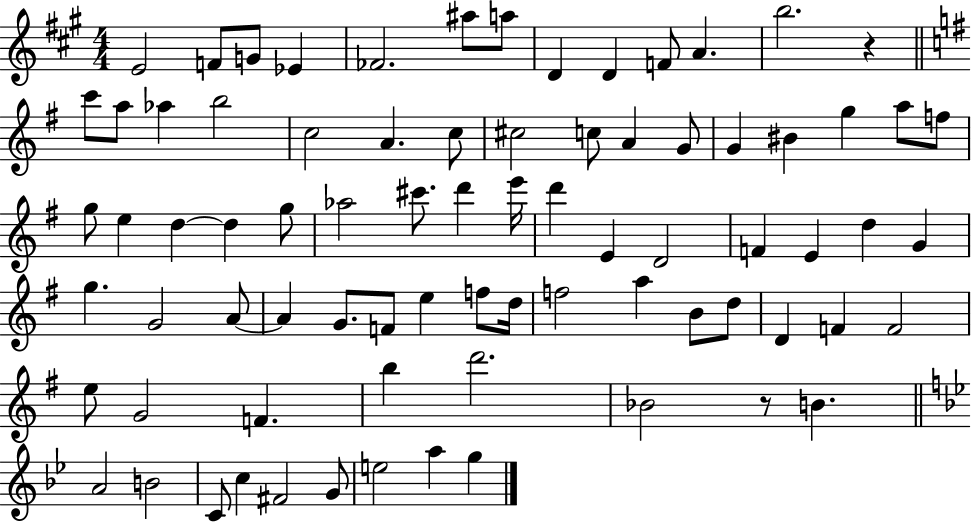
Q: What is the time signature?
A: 4/4